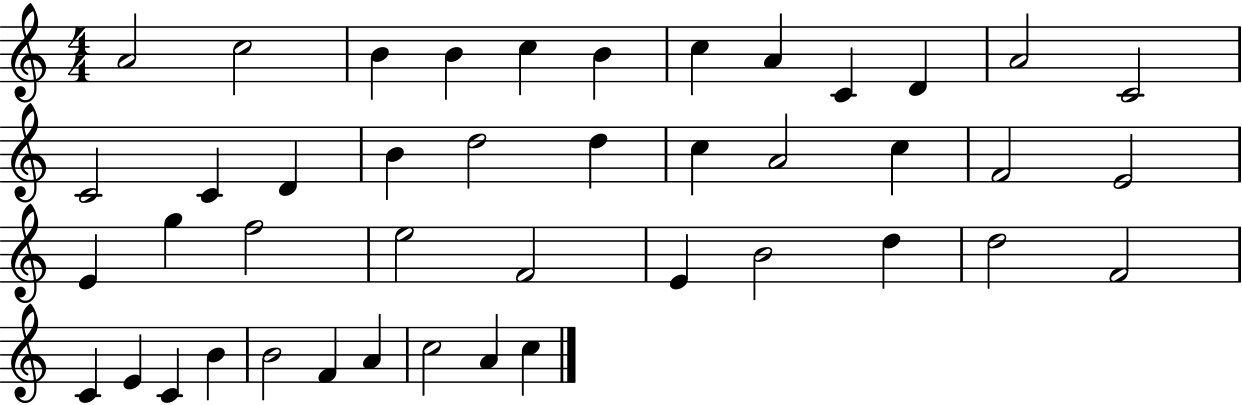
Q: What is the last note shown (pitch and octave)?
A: C5